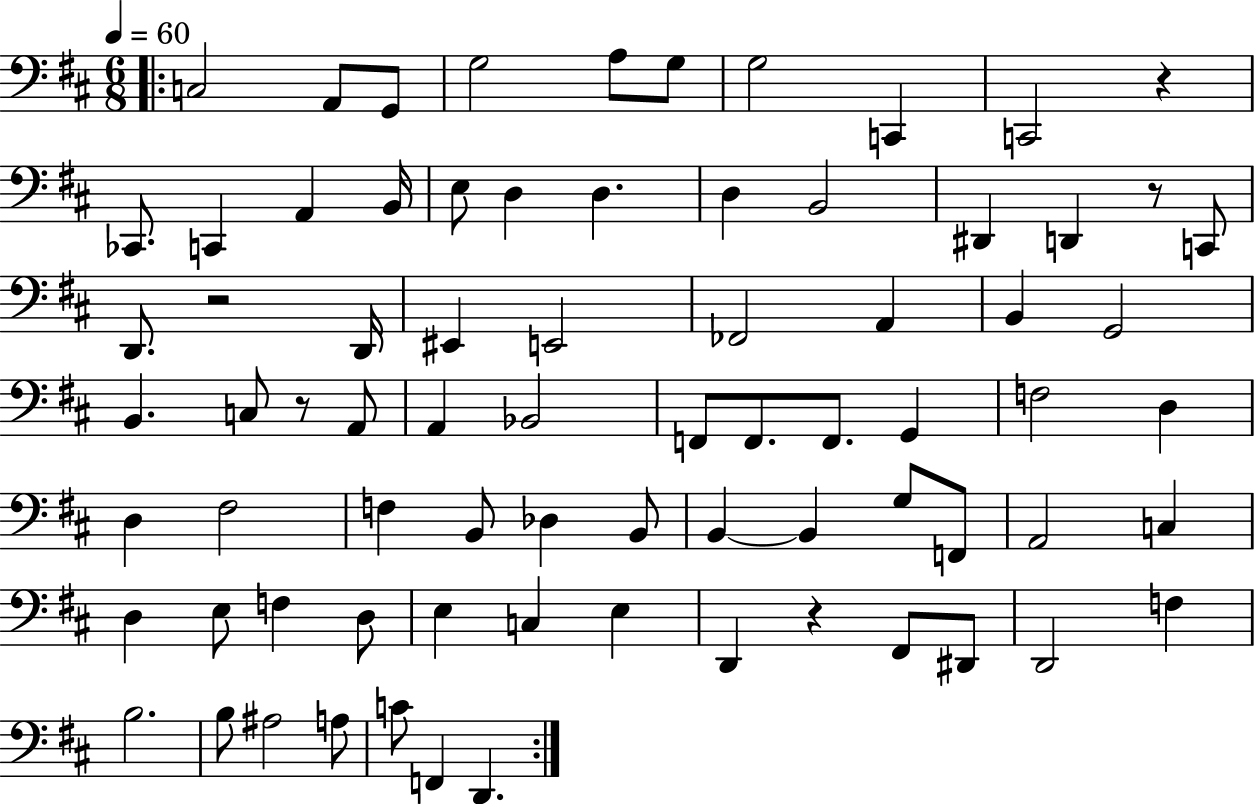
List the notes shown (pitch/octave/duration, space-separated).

C3/h A2/e G2/e G3/h A3/e G3/e G3/h C2/q C2/h R/q Cb2/e. C2/q A2/q B2/s E3/e D3/q D3/q. D3/q B2/h D#2/q D2/q R/e C2/e D2/e. R/h D2/s E#2/q E2/h Fb2/h A2/q B2/q G2/h B2/q. C3/e R/e A2/e A2/q Bb2/h F2/e F2/e. F2/e. G2/q F3/h D3/q D3/q F#3/h F3/q B2/e Db3/q B2/e B2/q B2/q G3/e F2/e A2/h C3/q D3/q E3/e F3/q D3/e E3/q C3/q E3/q D2/q R/q F#2/e D#2/e D2/h F3/q B3/h. B3/e A#3/h A3/e C4/e F2/q D2/q.